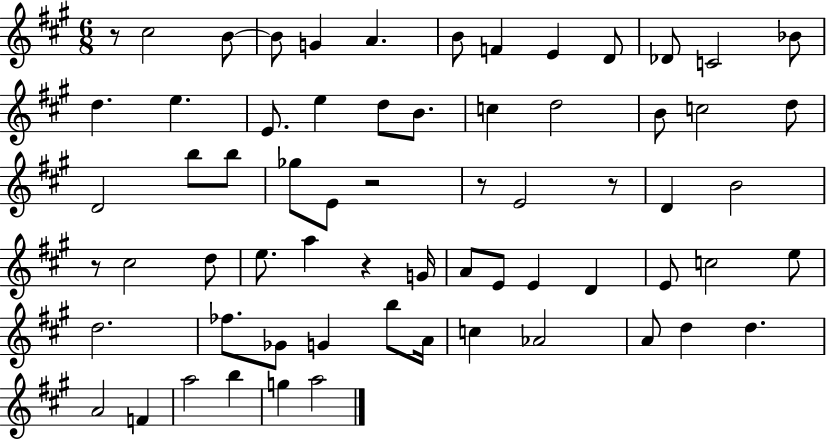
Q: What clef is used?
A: treble